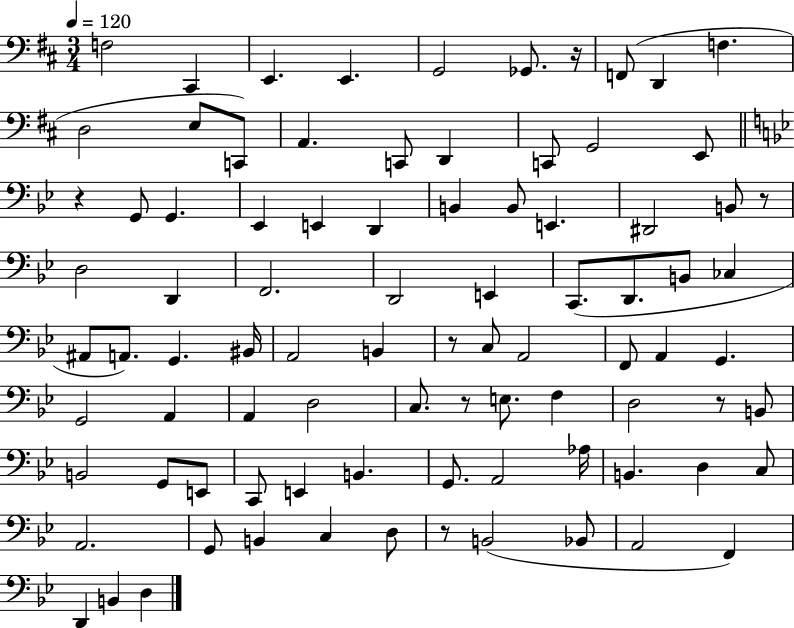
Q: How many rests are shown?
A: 7